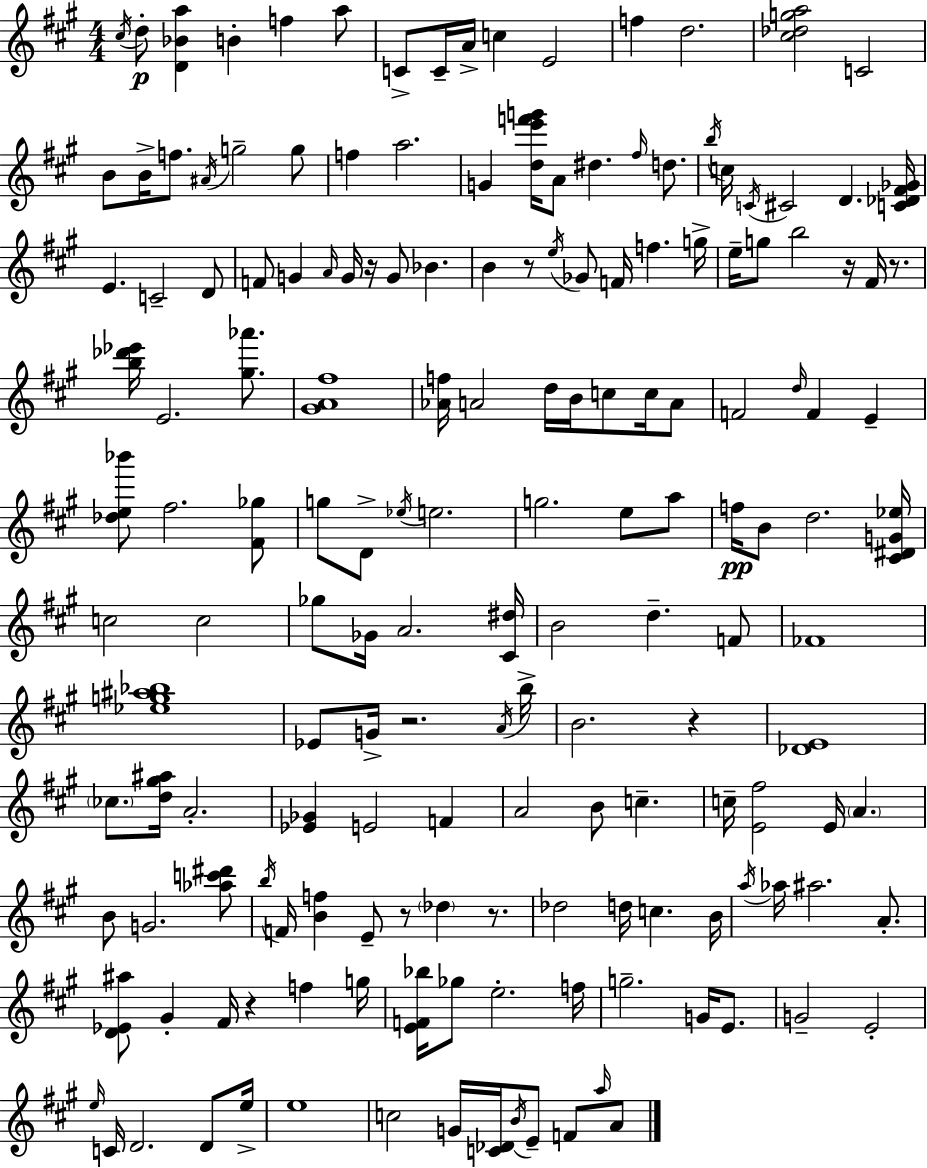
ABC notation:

X:1
T:
M:4/4
L:1/8
K:A
{/c/2} !p!.d [D_Ba]2 .=B2 =f2 a | !accent!=C !tenuto!=C/2 !accent!A/2 =c2 E4 | =f2 d6 | [c_d=ga]4 =C4 |
B !accent!B/2 =f3/2 {/^A/2} !tenuto!=g4 =g | =f2 a6 | =G2 [de'=f'=g']/2 A ^d3 {^f/2} =d3/2 | {/b/2} =c/2 {/=C/2} ^C4 D3 [=C_DF_G]/2 |
E3 !tenuto!=C4 D | =F =G2 {A/2} =G/2 z/2 =G _B3 | B2 z {/e/2} _G =F/2 =f3 !accent!=g/2 | !tenuto!e/2 =g b4 z/2 F/2 z3/2 |
[b_d'_e']/2 =E6 [g_a']3/2 | [GAf]8 | [_A=f]/2 =A4 d/2 B/2 =c =c/2 =A | =F4 {d/2} =F2 !tenuto!E2 |
[_de_b'] f6 [F_g] | =g !accent!D {/_e/2} =e6 | =g6 e a | !pp!=f/2 B d6 [C^D=G_e]/2 |
=c4 =c4 | _g _G/2 A6 [C^d]/2 | B4 !tenuto!d3 =F | _F8 |
[_e=g^a_b]8 | _E !accent!=G/2 z6 {/A/2} !accent!b/2 | B6 z2 | [_DE]8 |
_c3/2 [dg^a]/2 .=A6 | [_E_G]2 =E4 =F2 | A4 B !tenuto!=c3 | !tenuto!=c/2 [Ef]4 E/2 A3 |
B =G6 [_a=c'^d'] | {/b/2} =F/2 [B=f]2 !tenuto!E z _d2 z3/2 | _d4 =d/2 =c3 B/2 | {/a/2} _a/2 ^a6 .=A3/2 |
[D_E^a] .G2 F/2 z2 =f2 =g/2 | [E=F_b]/2 _g .e6 =f/2 | !tenuto!=g6 =G/2 E3/2 | !tenuto!=G4 .E4 |
{e/2} =C/2 D6 D !accent!e/2 | e8 | =c4 =G/2 [=C_D]/2 {/B/2} !tenuto!E =F {a/2} A |]